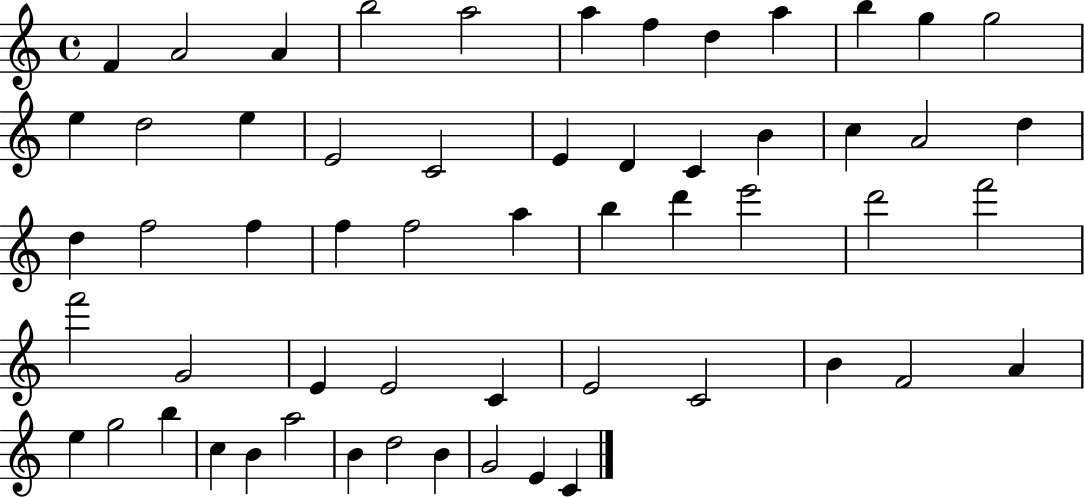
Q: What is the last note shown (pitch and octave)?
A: C4